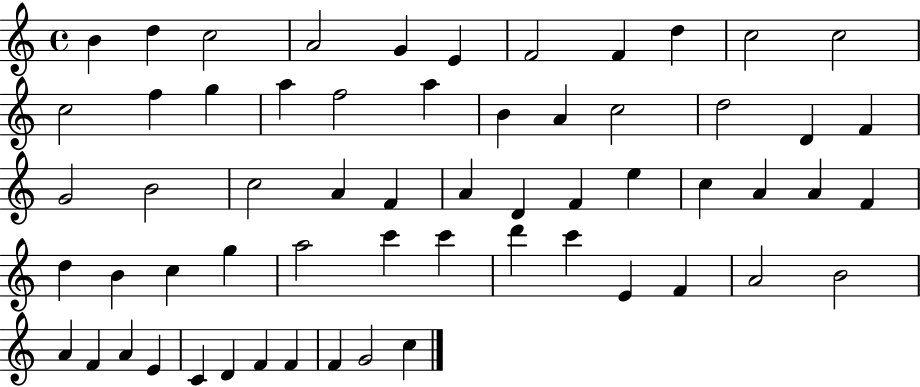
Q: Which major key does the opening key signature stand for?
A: C major